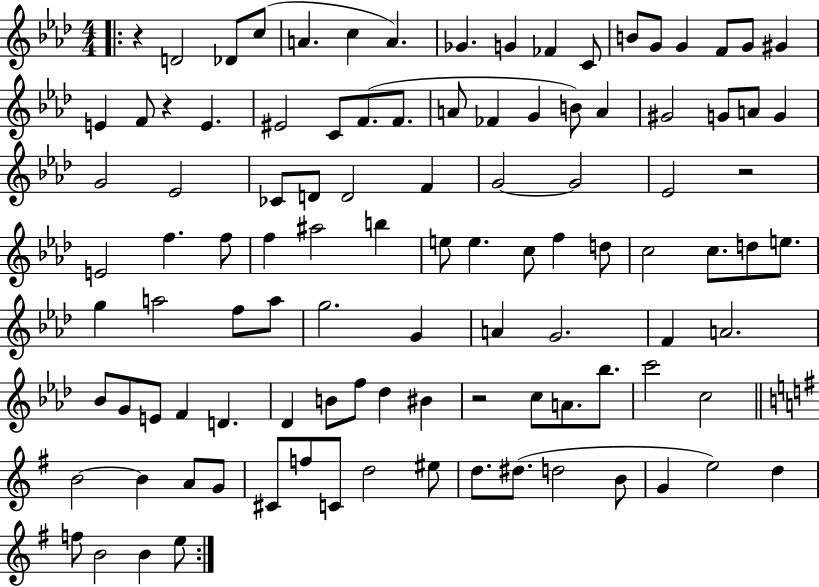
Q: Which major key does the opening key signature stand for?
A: Ab major